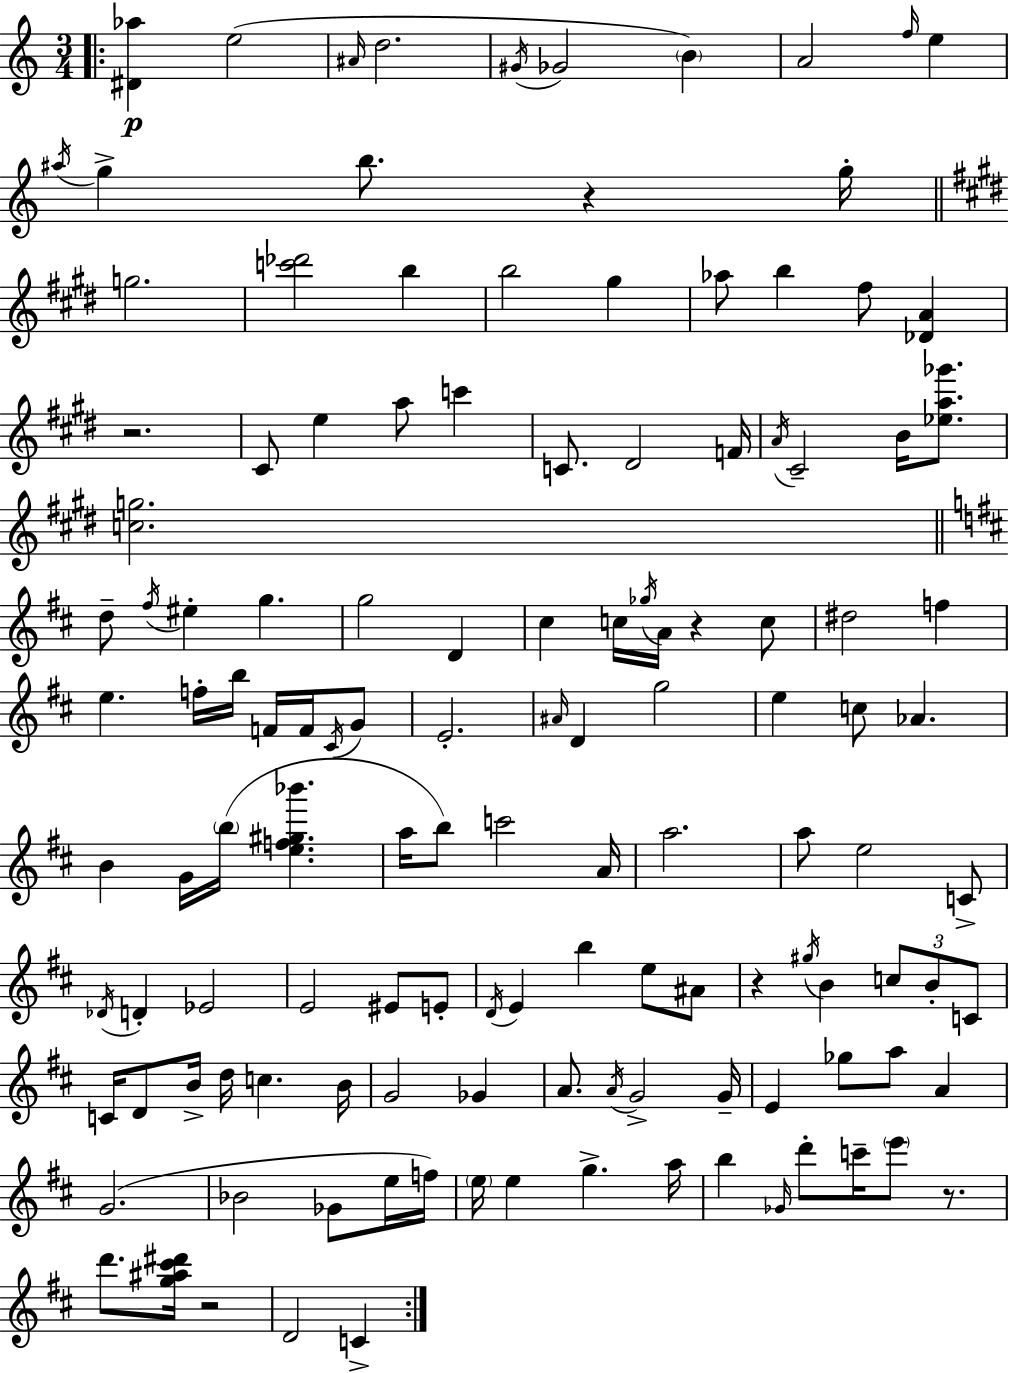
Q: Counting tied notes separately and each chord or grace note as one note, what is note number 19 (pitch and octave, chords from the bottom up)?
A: G#5